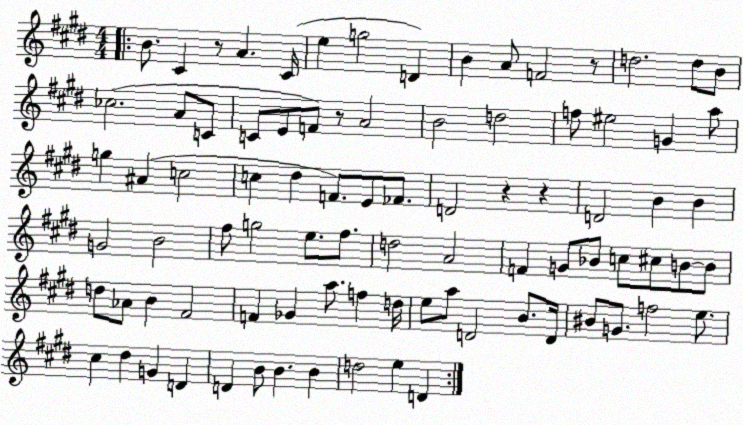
X:1
T:
M:4/4
L:1/8
K:E
|: B3/2 C2 z A3 (C/2 | e2 =g4 =D2) | B2 A =F4 z | =d6 =d B |
(_c6 A =C | =C E =F) z A4 | B4 =d4 | =f ^e4 =G2 a |
=g2 (^A2 =c4 | =c2 d2 =F3/2) E _F3/2 | =D4 z2 z2 | =D4 B2 B2 |
=G4 B4 | f =g4 e3/2 f3/2 | =d4 A4 | =F2 =G _B =c ^c =B- =B |
=d _A B2 F4 | =F2 _G2 a3/2 =f2 =d/2 | e a =D4 B3/2 =D/2 | ^B =G3/2 =f4 e3/2 |
c2 d2 =G2 =D2 | =D2 B B3 B2 | =d4 e2 =D2 :|